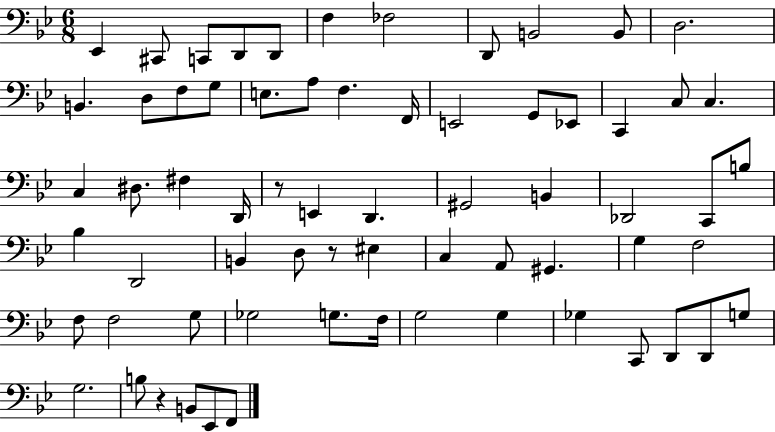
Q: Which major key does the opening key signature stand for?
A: Bb major